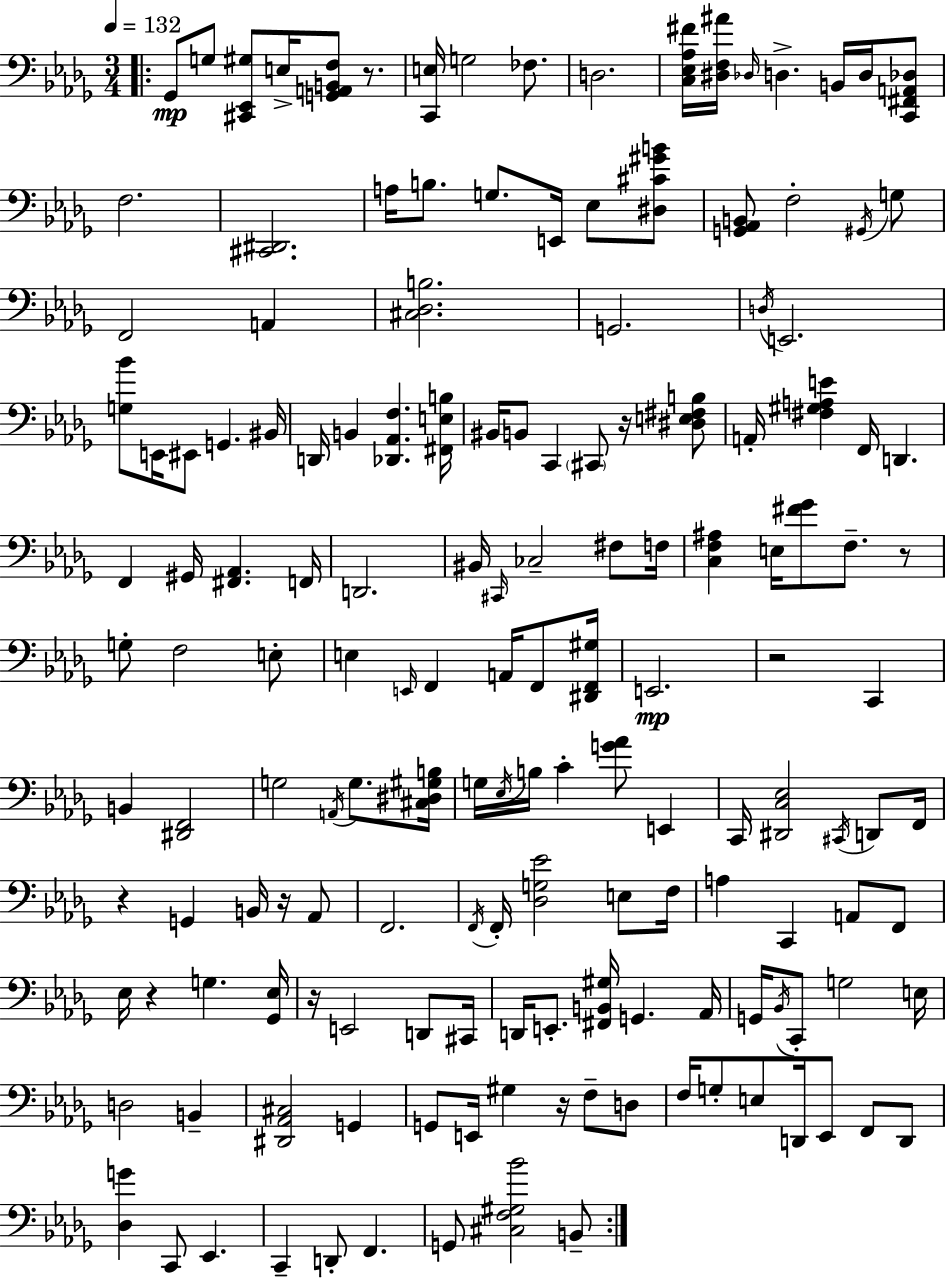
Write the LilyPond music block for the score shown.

{
  \clef bass
  \numericTimeSignature
  \time 3/4
  \key bes \minor
  \tempo 4 = 132
  \repeat volta 2 { \bar ".|:" ges,8\mp g8 <cis, ees, gis>8 e16-> <g, a, b, f>8 r8. | <c, e>16 g2 fes8. | d2. | <c ees aes fis'>16 <dis f ais'>16 \grace { des16 } d4.-> b,16 d16 <c, fis, a, des>8 | \break f2. | <cis, dis,>2. | a16 b8. g8. e,16 ees8 <dis cis' gis' b'>8 | <g, aes, b,>8 f2-. \acciaccatura { gis,16 } g8 | \break f,2 a,4 | <cis des b>2. | g,2. | \acciaccatura { d16 } e,2. | \break <g bes'>8 e,16 eis,8 g,4. bis,16 | d,16 b,4 <des, aes, f>4. <fis, e b>16 | bis,16 b,8 c,4 \parenthesize cis,8 r16 <dis e fis b>8 | a,16-. <fis gis a e'>4 f,16 d,4. | \break f,4 gis,16 <fis, aes,>4. f,16 | d,2. | bis,16 \grace { cis,16 } ces2-- fis8 f16 | <c f ais>4 e16 <fis' ges'>8 f8.-- r8 | \break g8-. f2 e8-. | e4 \grace { e,16 } f,4 a,16 f,8 <dis, f, gis>16 | e,2.\mp | r2 c,4 | \break b,4 <dis, f,>2 | g2 \acciaccatura { a,16 } g8. <cis dis gis b>16 | g16 \acciaccatura { ees16 } b16 c'4-. <g' aes'>8 e,4 | c,16 <dis, c ees>2 \acciaccatura { cis,16 } d,8 f,16 | \break r4 g,4 b,16 r16 aes,8 | f,2. | \acciaccatura { f,16 } f,16-. <des g ees'>2 e8 f16 | a4 c,4 a,8 f,8 | \break ees16 r4 g4. <ges, ees>16 | r16 e,2 d,8 cis,16 | d,16 e,8.-. <fis, b, gis>16 g,4. aes,16 | g,16 \acciaccatura { bes,16 } c,8-. g2 e16 | \break d2 b,4-- | <dis, aes, cis>2 g,4 | g,8 e,16 gis4 r16 f8-- d8 | f16 g8-. e8 d,16 ees,8 f,8 d,8 | \break <des g'>4 c,8 ees,4. | c,4-- d,8-. f,4. | g,8 <cis f gis bes'>2 b,8-- | }
}